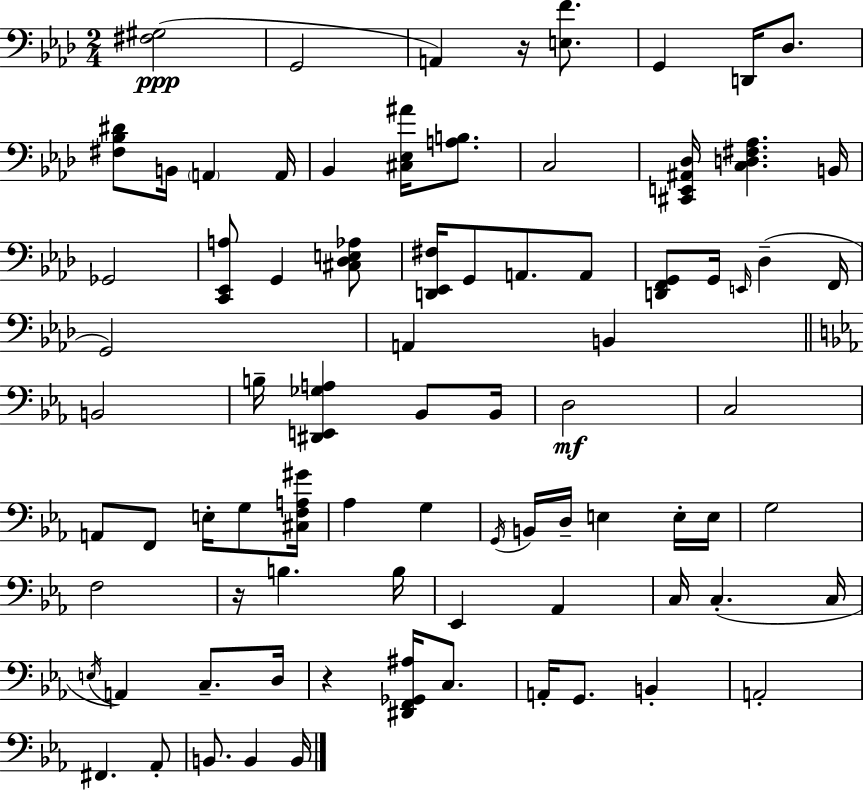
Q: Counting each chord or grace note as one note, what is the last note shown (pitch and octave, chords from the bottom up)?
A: B2